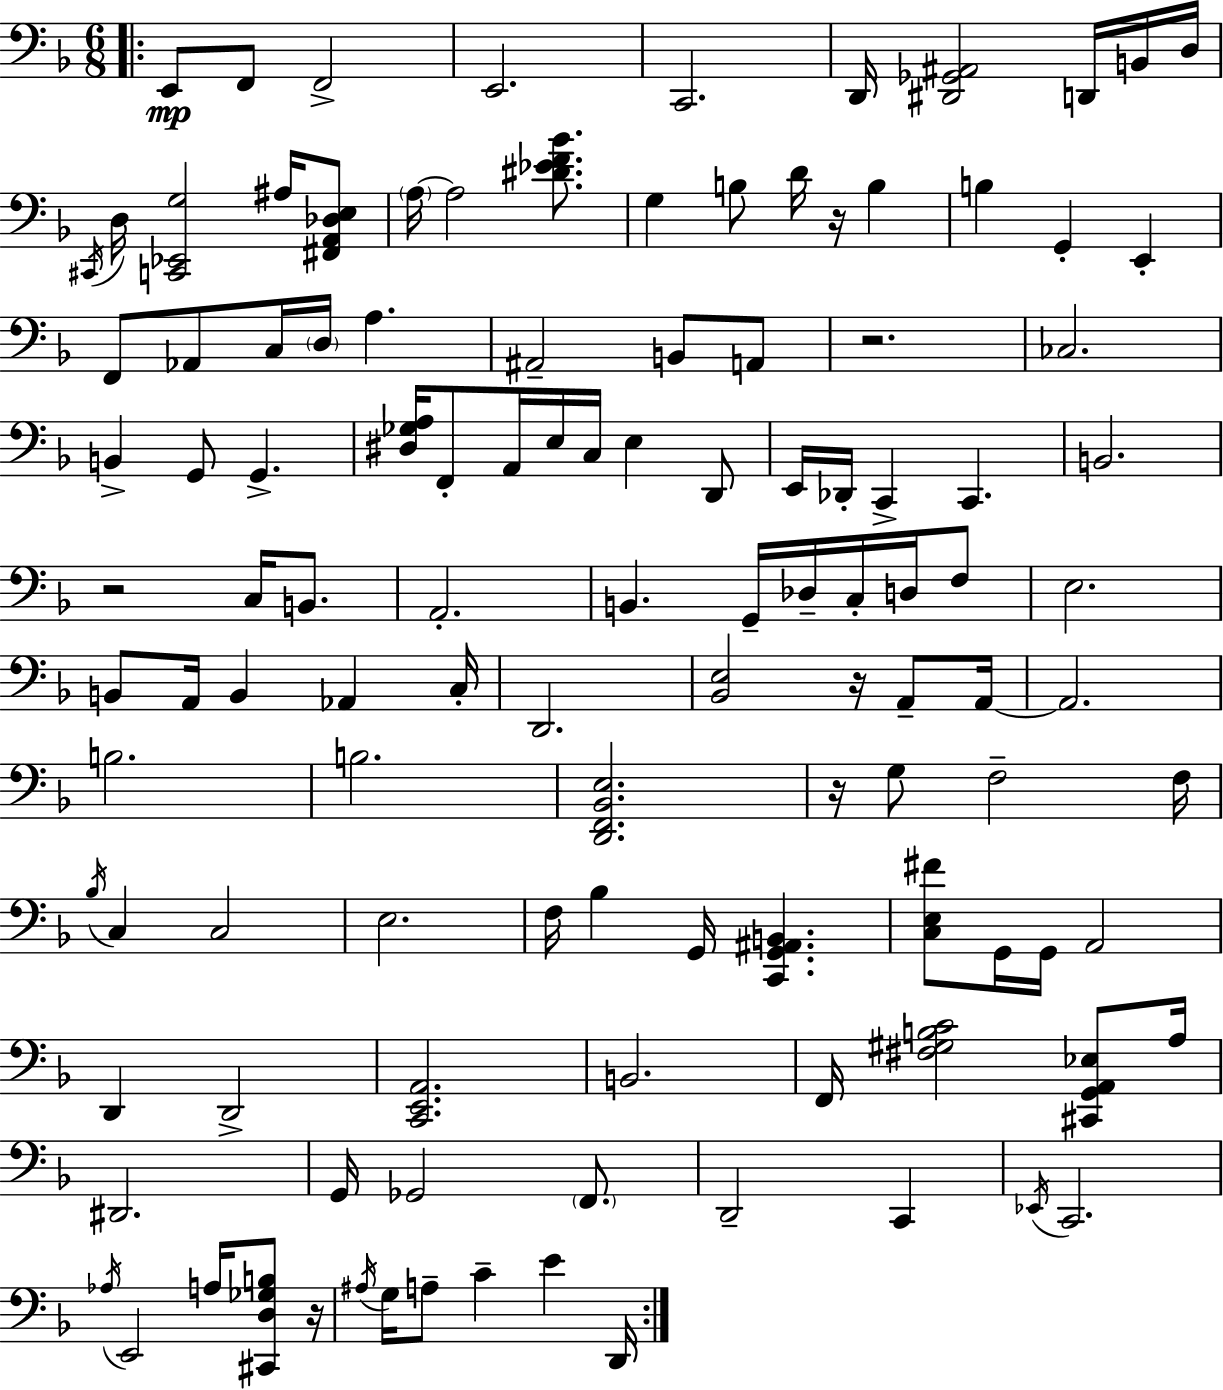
{
  \clef bass
  \numericTimeSignature
  \time 6/8
  \key d \minor
  \repeat volta 2 { \bar ".|:" e,8\mp f,8 f,2-> | e,2. | c,2. | d,16 <dis, ges, ais,>2 d,16 b,16 d16 | \break \acciaccatura { cis,16 } d16 <c, ees, g>2 ais16 <fis, a, des e>8 | \parenthesize a16~ a2 <dis' ees' f' bes'>8. | g4 b8 d'16 r16 b4 | b4 g,4-. e,4-. | \break f,8 aes,8 c16 \parenthesize d16 a4. | ais,2-- b,8 a,8 | r2. | ces2. | \break b,4-> g,8 g,4.-> | <dis ges a>16 f,8-. a,16 e16 c16 e4 d,8 | e,16 des,16-. c,4-> c,4. | b,2. | \break r2 c16 b,8. | a,2.-. | b,4. g,16-- des16-- c16-. d16 f8 | e2. | \break b,8 a,16 b,4 aes,4 c16-. | d,2. | <bes, e>2 r16 a,8-- a,16~ | a,2. | \break b2. | b2. | <d, f, bes, e>2. | r16 g8 f2-- f16 | \break \acciaccatura { bes16 } c4 c2 | e2. | f16 bes4 g,16 <c, g, ais, b,>4. | <c e fis'>8 g,16 g,16 a,2 | \break d,4 d,2-> | <c, e, a,>2. | b,2. | f,16 <fis gis b c'>2 <cis, g, a, ees>8 a16 | \break dis,2. | g,16 ges,2 \parenthesize f,8. | d,2-- c,4 | \acciaccatura { ees,16 } c,2. | \break \acciaccatura { aes16 } e,2 a16 <cis, d ges b>8 r16 | \acciaccatura { ais16 } g16 a8-- c'4-- e'4 d,16 | }
}